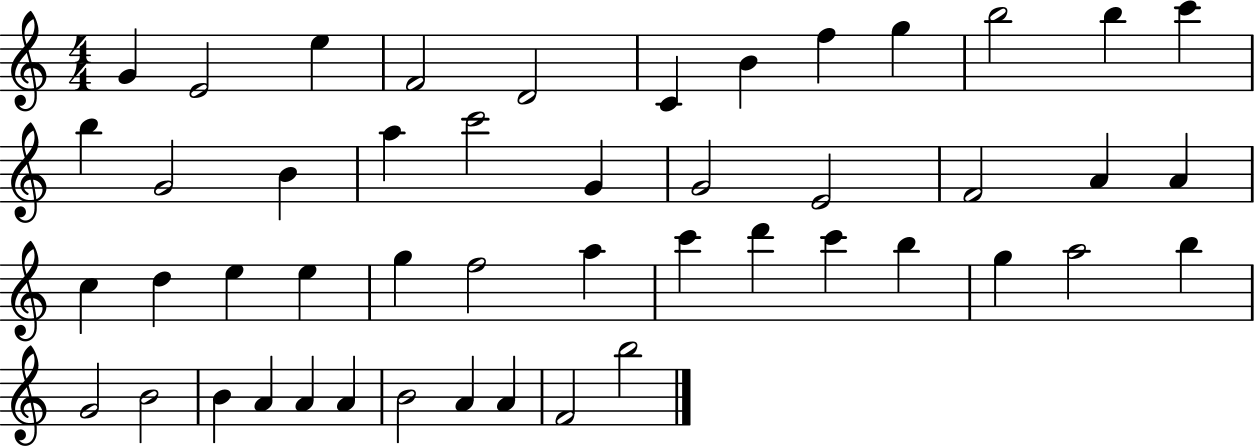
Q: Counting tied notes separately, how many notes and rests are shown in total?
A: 48